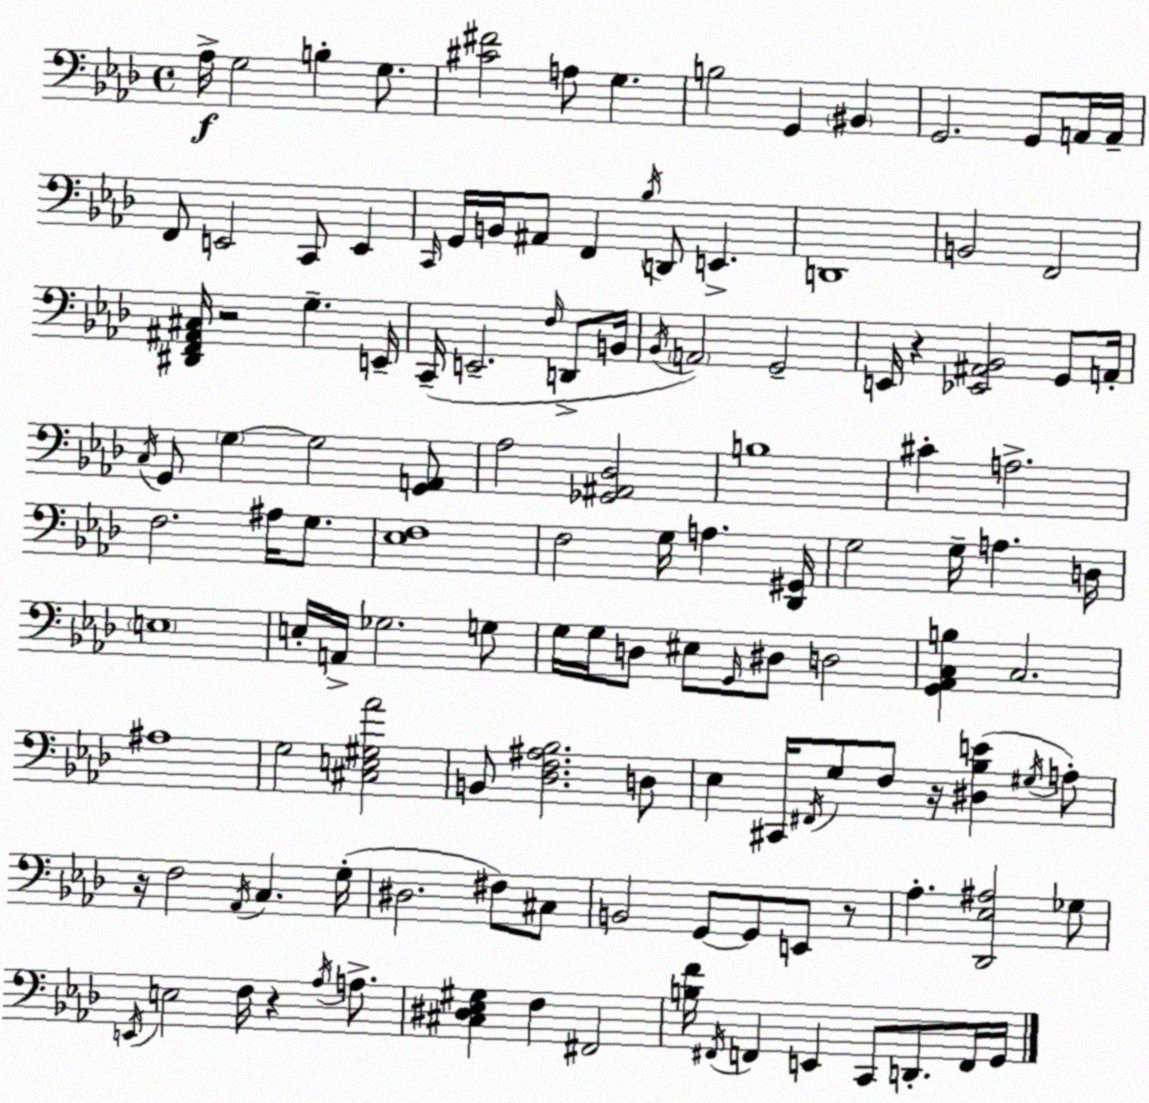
X:1
T:
M:C
L:1/8
K:Ab clef=bass
!f!!accent!A,/2 G,4 .=B,2 G,3/2 | [^C^F]4 =A, G,3 | =B,4 G,,2 ^B,,2 | G,,6 G,, =A,,/2 !tenuto!=A,,/2 |
F,, =E,,4 C,, =E,,2 | {C,,/2} G,,/2 =B,,/2 ^A,, F,,2 {/_B,/2} =D,, !accent!=E,,3 | =D,,8 | =B,,4 F,,4 |
[^D,,F,,^A,,^C,]/2 z4 !tenuto!G,3 !tenuto!=E,,/2 | (!tenuto!C,,/2 !tenuto!=E,,6 {F,/2} !accent!=D,, =B,,/2 | {/B,,/2} =A,,4) !tenuto!G,,4 | =E,,/2 z2 [_E,,^A,,B,,]4 G,, .=A,,/2 |
{/C,/2} G,, G,2- G,4 [G,,=A,,] | A,4 [_G,,^A,,D,]4 | =B,8 | .^C2 !accent!=A,6 |
F,6 ^A,/2 G,3/2 | [E,F,]8 | F,4 G,/2 =A,3 [D,,^G,,]/2 | G,4 !tenuto!G,/2 =A,3 =D,/2 |
=E,8 | .=E,/2 !accent!=A,,/2 _G,6 =G, | G,/2 G,/2 =D, ^E, {G,,/2} ^D, =D,4 | [G,,A,,C,=B,]2 C,6 |
^A,8 | G,4 [^C,=E,^G,A]4 | =B,, [D,F,^A,_B,]6 =D, | E,2 ^C,,/2 {/^F,,/2} G, =F, z/2 ([^D,B,=E]2 {/^G,/2} .=A,) |
z/2 F,4 {/A,,/2} C,3 (.G,/2 | ^D,6 ^F,) ^C, | =B,,4 G,,- G,, =E,, z | .A,3 [D,,E,^A,]4 _G, |
{/=E,,/2} =E,4 F,/2 z2 {/A,/2} !accent!=A,3/2 | [^C,^D,E,^G,]2 F,2 ^F,,4 | [=B,F]/2 {/^F,,/2} =F,,2 =E,,2 C,, .=D,,3/2 =F,,/2 G,,/2 |]